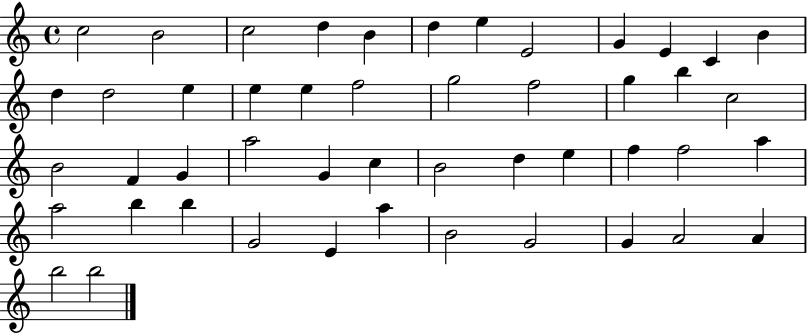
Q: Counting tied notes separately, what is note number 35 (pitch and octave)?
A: A5